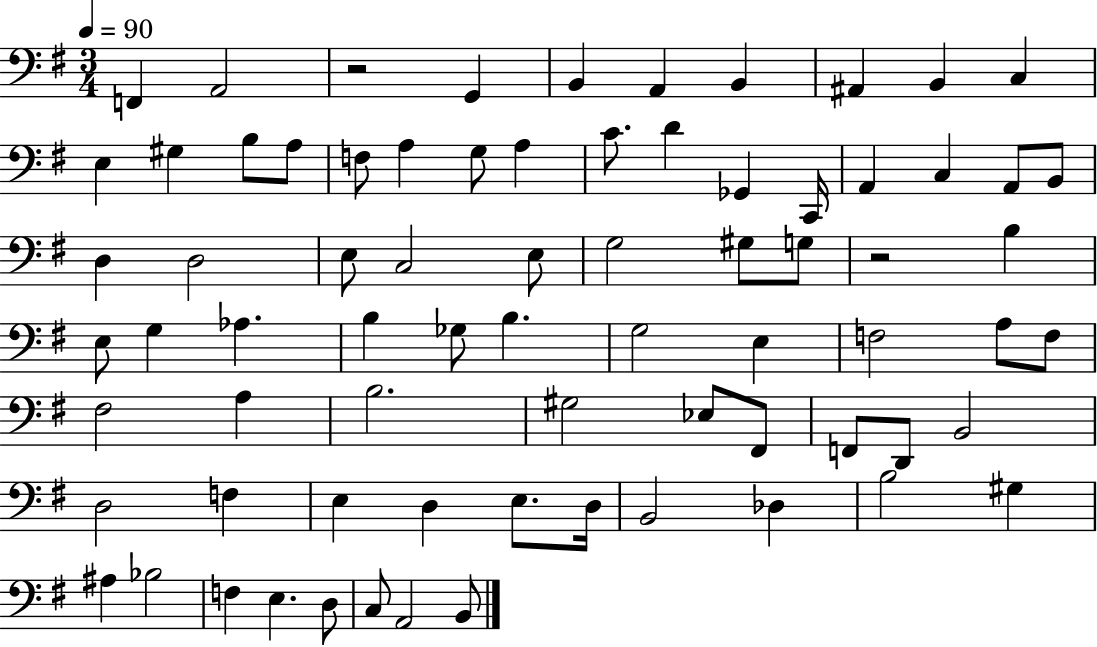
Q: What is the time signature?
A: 3/4